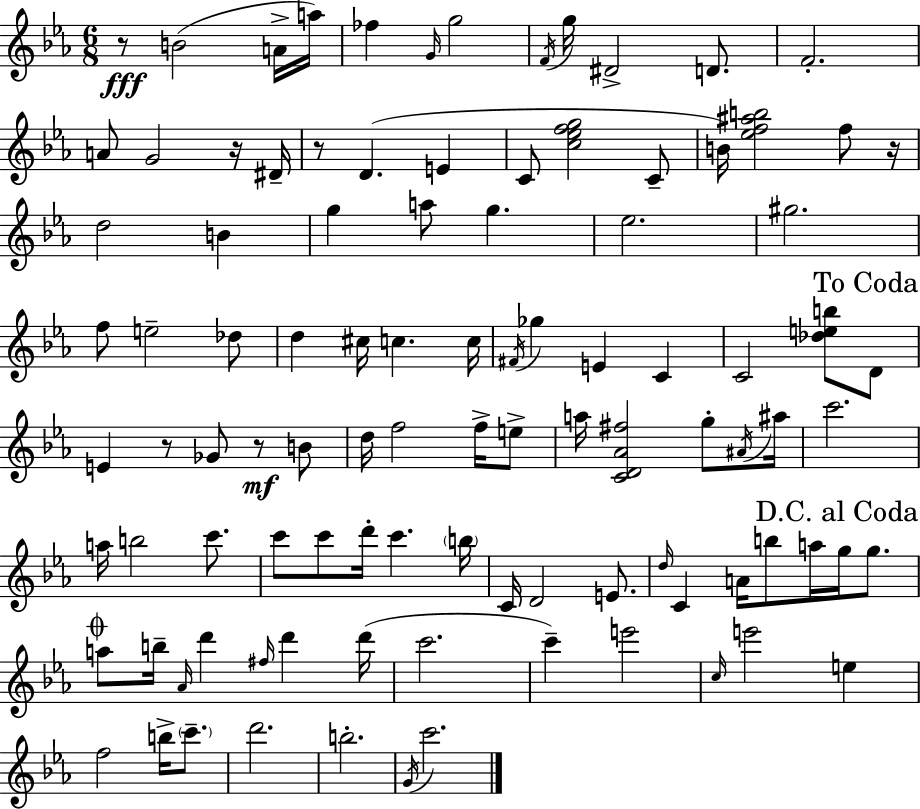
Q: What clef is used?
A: treble